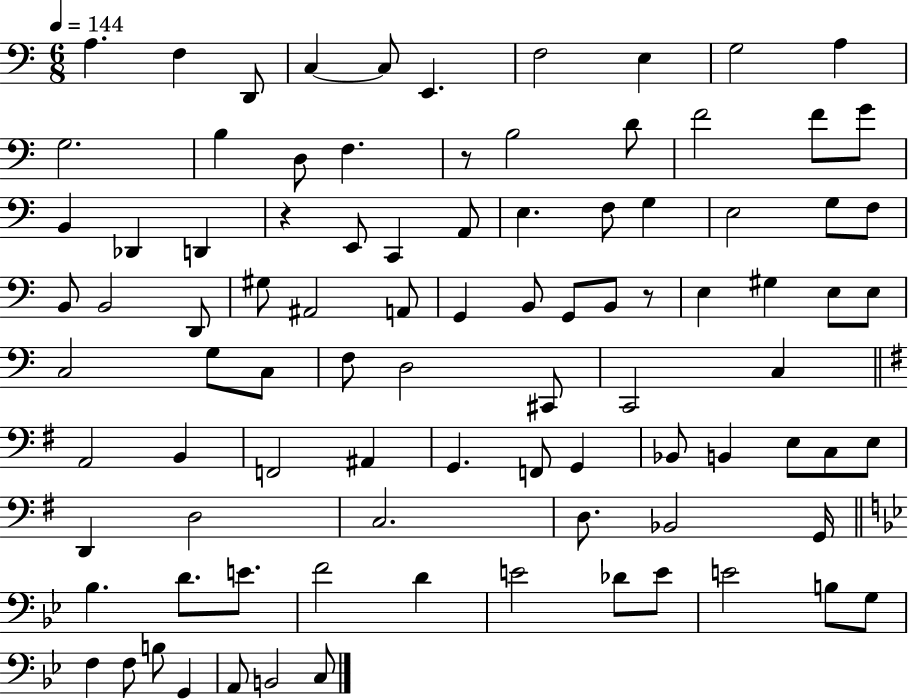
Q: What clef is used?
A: bass